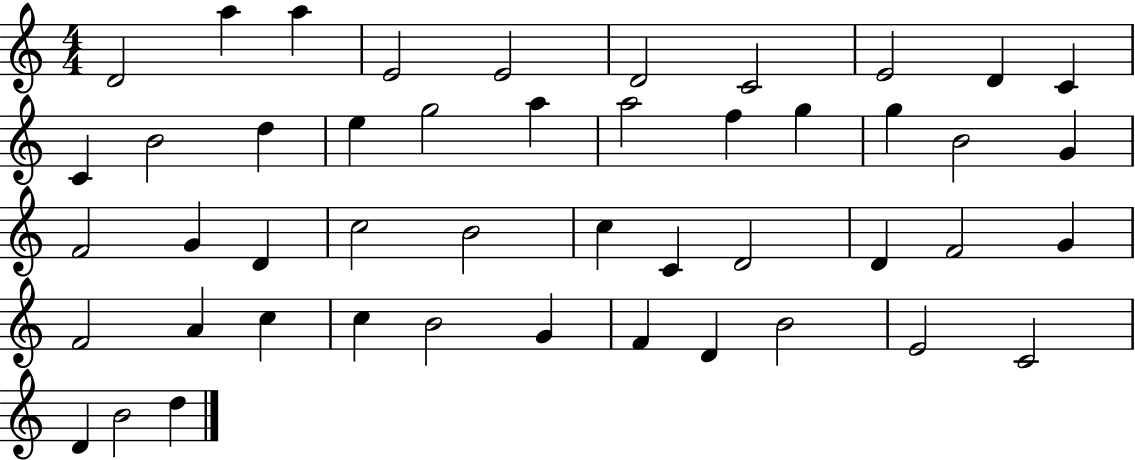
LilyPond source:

{
  \clef treble
  \numericTimeSignature
  \time 4/4
  \key c \major
  d'2 a''4 a''4 | e'2 e'2 | d'2 c'2 | e'2 d'4 c'4 | \break c'4 b'2 d''4 | e''4 g''2 a''4 | a''2 f''4 g''4 | g''4 b'2 g'4 | \break f'2 g'4 d'4 | c''2 b'2 | c''4 c'4 d'2 | d'4 f'2 g'4 | \break f'2 a'4 c''4 | c''4 b'2 g'4 | f'4 d'4 b'2 | e'2 c'2 | \break d'4 b'2 d''4 | \bar "|."
}